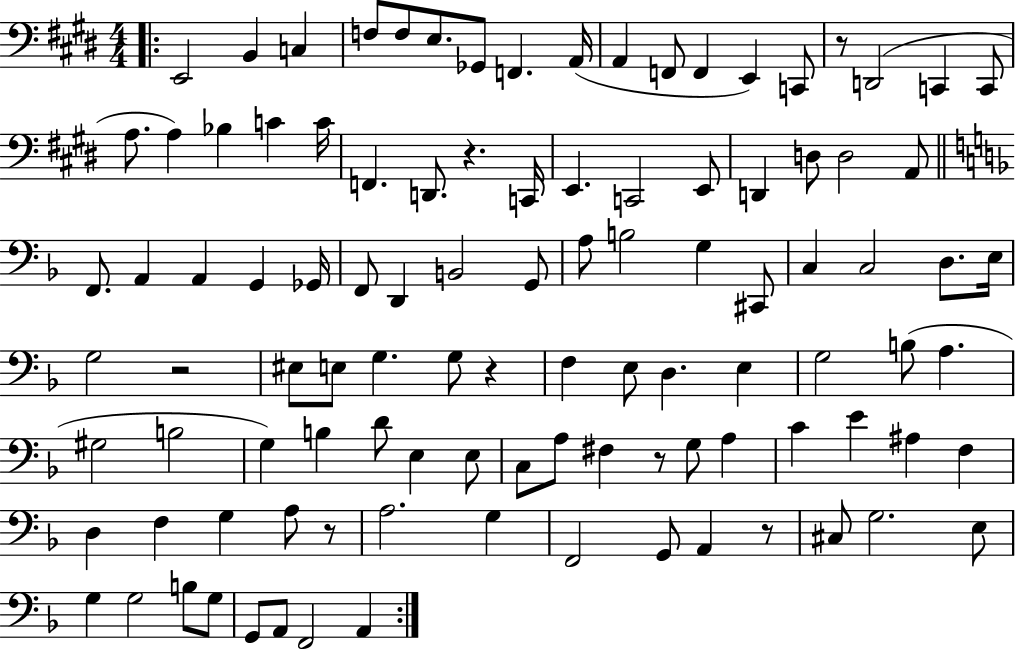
X:1
T:
M:4/4
L:1/8
K:E clef=bass
|: E,,4 B,,2 =C,2 | =F, =F, E,3/2 _G,, =F,,3 (A,,/2 | A,,2 =F,, =F,,2 E,,2) =C,, | z (=D,,4 =C,,2 =C,, |
A,3/2 A,2) _B,2 =C2 =C/2 | =F,,3 =D,,3/2 z3 =C,,/2 | E,,3 =C,,4 E,, | =D,,2 =D, =D,4 A,, ||
K:F clef=bass
F,,3/2 A,,2 A,,2 G,,2 _G,,/2 | F,, D,,2 =B,,4 G,, | A, =B,4 G,2 ^C,, | C,2 C,4 D,3/2 E,/2 |
G,4 z4 | ^E, =E, G,3 G, z2 | F,2 E, D,3 E,2 | G,4 (=B, A,3 |
^G,4 =B,4 | G,2) =B,2 D E,2 E, | C, A, ^F,2 z G, A,2 | C2 E2 ^A,2 F,2 |
D,2 F,2 G,2 A, z | A,6 G,2 | F,,4 G,, A,,2 z | ^C, G,6 E, |
G,2 G,4 =B, G, | G,, A,, F,,4 A,,2 :|